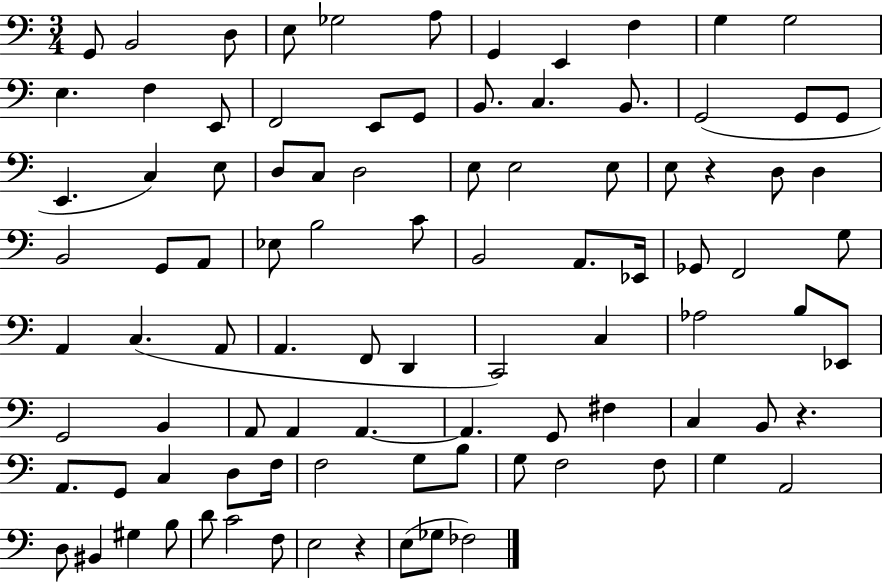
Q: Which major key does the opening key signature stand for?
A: C major